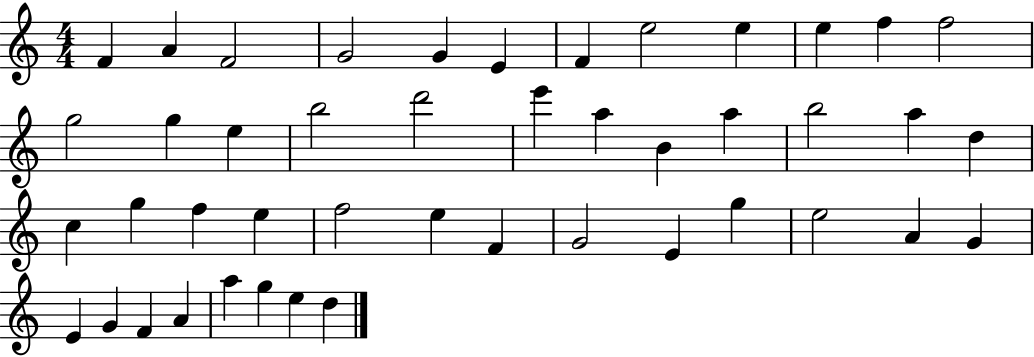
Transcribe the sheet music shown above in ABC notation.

X:1
T:
M:4/4
L:1/8
K:C
F2 A2 F4 | G4 G2 E2 | F2 e4 e2 | e2 f2 f4 |
g4 g2 e2 | b4 d'4 | e'2 a2 B2 a2 | b4 a2 d2 |
c2 g2 f2 e2 | f4 e2 F2 | G4 E2 g2 | e4 A2 G2 |
E2 G2 F2 A2 | a2 g2 e2 d2 |]